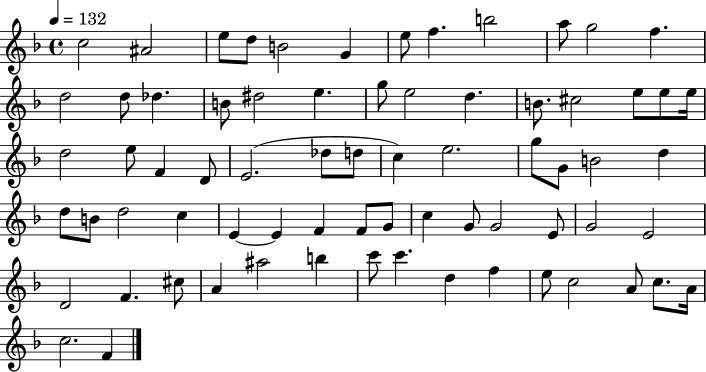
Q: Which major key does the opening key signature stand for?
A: F major